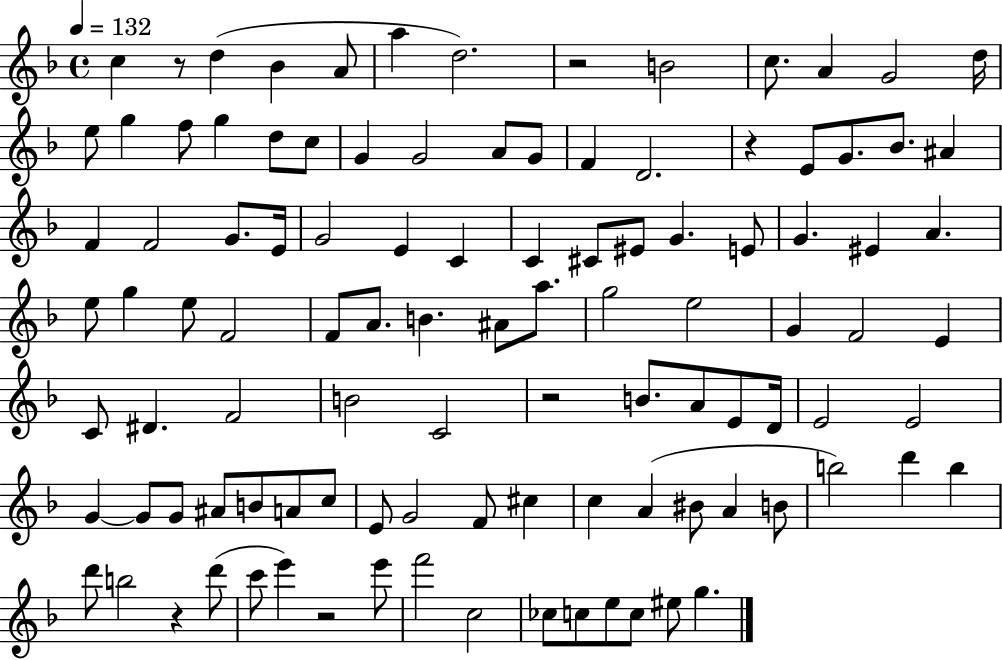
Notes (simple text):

C5/q R/e D5/q Bb4/q A4/e A5/q D5/h. R/h B4/h C5/e. A4/q G4/h D5/s E5/e G5/q F5/e G5/q D5/e C5/e G4/q G4/h A4/e G4/e F4/q D4/h. R/q E4/e G4/e. Bb4/e. A#4/q F4/q F4/h G4/e. E4/s G4/h E4/q C4/q C4/q C#4/e E#4/e G4/q. E4/e G4/q. E#4/q A4/q. E5/e G5/q E5/e F4/h F4/e A4/e. B4/q. A#4/e A5/e. G5/h E5/h G4/q F4/h E4/q C4/e D#4/q. F4/h B4/h C4/h R/h B4/e. A4/e E4/e D4/s E4/h E4/h G4/q G4/e G4/e A#4/e B4/e A4/e C5/e E4/e G4/h F4/e C#5/q C5/q A4/q B#4/e A4/q B4/e B5/h D6/q B5/q D6/e B5/h R/q D6/e C6/e E6/q R/h E6/e F6/h C5/h Cb5/e C5/e E5/e C5/e E#5/e G5/q.